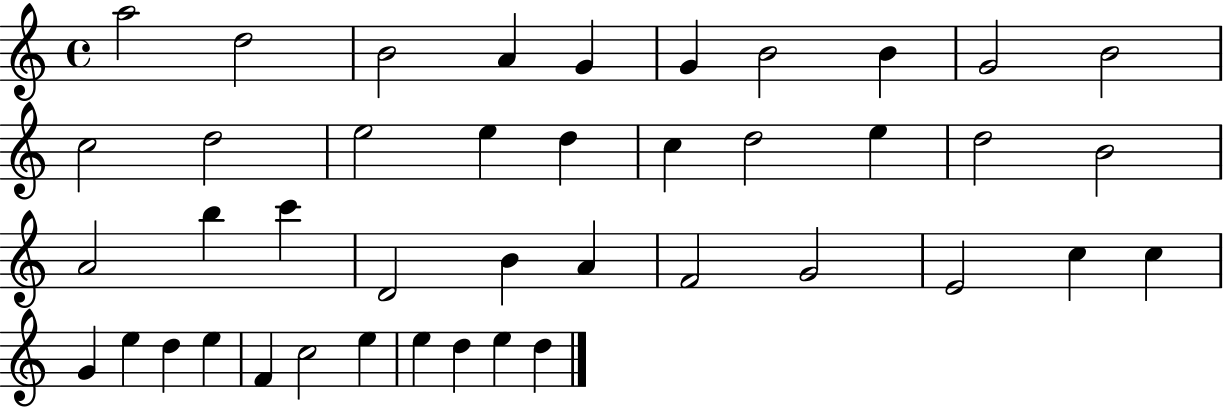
{
  \clef treble
  \time 4/4
  \defaultTimeSignature
  \key c \major
  a''2 d''2 | b'2 a'4 g'4 | g'4 b'2 b'4 | g'2 b'2 | \break c''2 d''2 | e''2 e''4 d''4 | c''4 d''2 e''4 | d''2 b'2 | \break a'2 b''4 c'''4 | d'2 b'4 a'4 | f'2 g'2 | e'2 c''4 c''4 | \break g'4 e''4 d''4 e''4 | f'4 c''2 e''4 | e''4 d''4 e''4 d''4 | \bar "|."
}